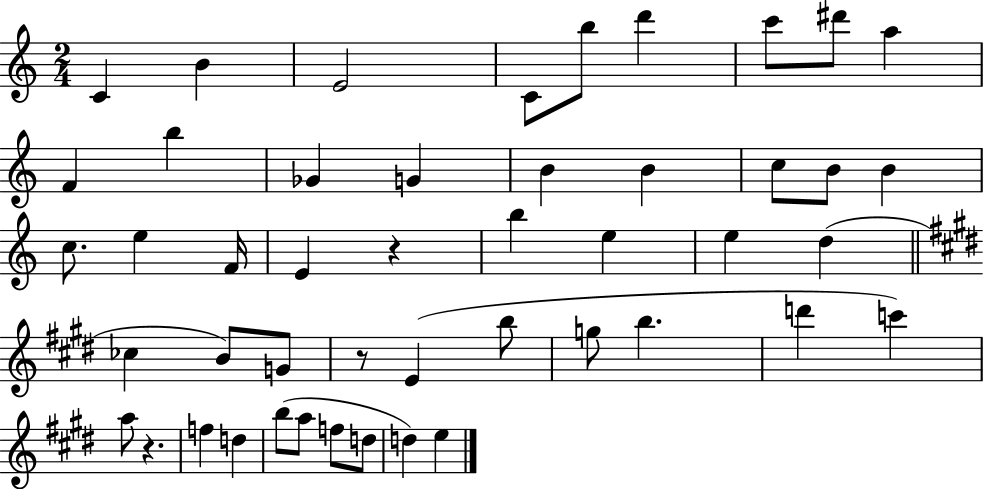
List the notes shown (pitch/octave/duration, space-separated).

C4/q B4/q E4/h C4/e B5/e D6/q C6/e D#6/e A5/q F4/q B5/q Gb4/q G4/q B4/q B4/q C5/e B4/e B4/q C5/e. E5/q F4/s E4/q R/q B5/q E5/q E5/q D5/q Cb5/q B4/e G4/e R/e E4/q B5/e G5/e B5/q. D6/q C6/q A5/e R/q. F5/q D5/q B5/e A5/e F5/e D5/e D5/q E5/q